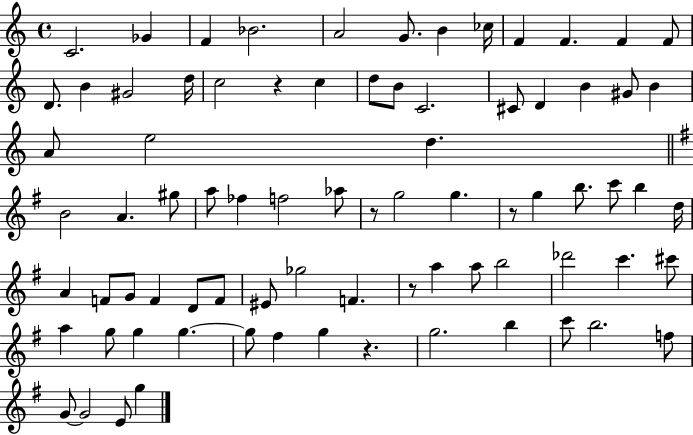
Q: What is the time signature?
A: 4/4